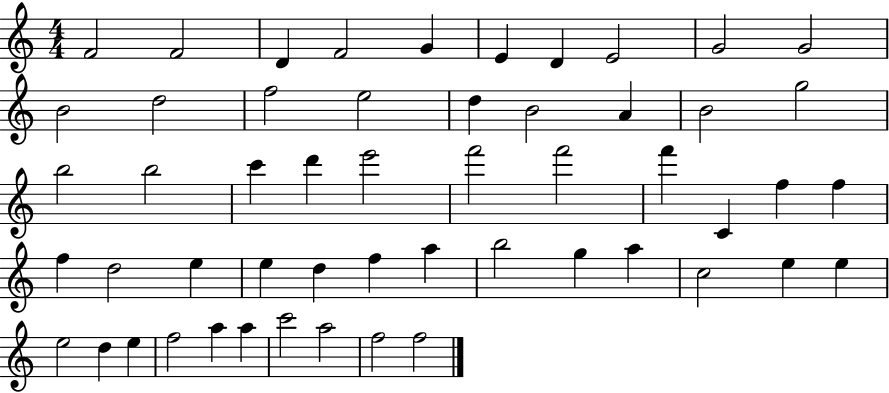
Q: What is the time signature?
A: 4/4